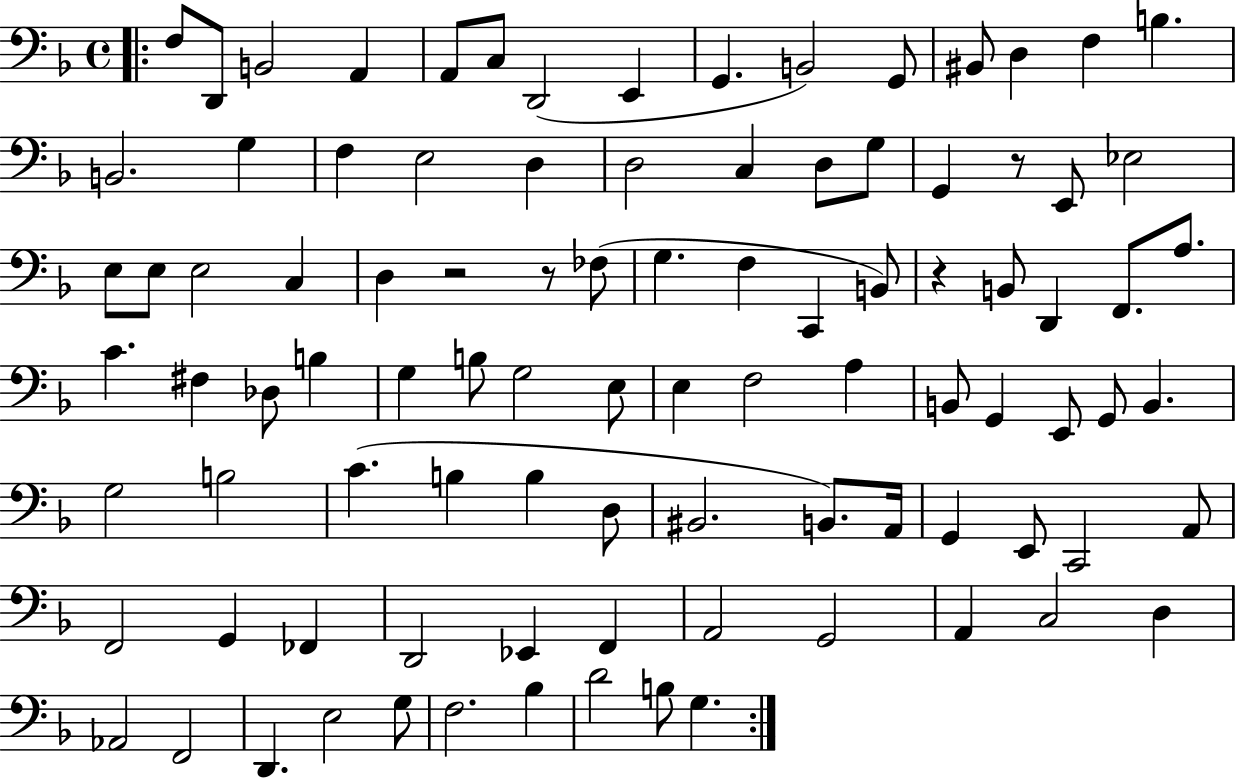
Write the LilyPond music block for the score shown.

{
  \clef bass
  \time 4/4
  \defaultTimeSignature
  \key f \major
  \repeat volta 2 { \bar ".|:" f8 d,8 b,2 a,4 | a,8 c8 d,2( e,4 | g,4. b,2) g,8 | bis,8 d4 f4 b4. | \break b,2. g4 | f4 e2 d4 | d2 c4 d8 g8 | g,4 r8 e,8 ees2 | \break e8 e8 e2 c4 | d4 r2 r8 fes8( | g4. f4 c,4 b,8) | r4 b,8 d,4 f,8. a8. | \break c'4. fis4 des8 b4 | g4 b8 g2 e8 | e4 f2 a4 | b,8 g,4 e,8 g,8 b,4. | \break g2 b2 | c'4.( b4 b4 d8 | bis,2. b,8.) a,16 | g,4 e,8 c,2 a,8 | \break f,2 g,4 fes,4 | d,2 ees,4 f,4 | a,2 g,2 | a,4 c2 d4 | \break aes,2 f,2 | d,4. e2 g8 | f2. bes4 | d'2 b8 g4. | \break }
}